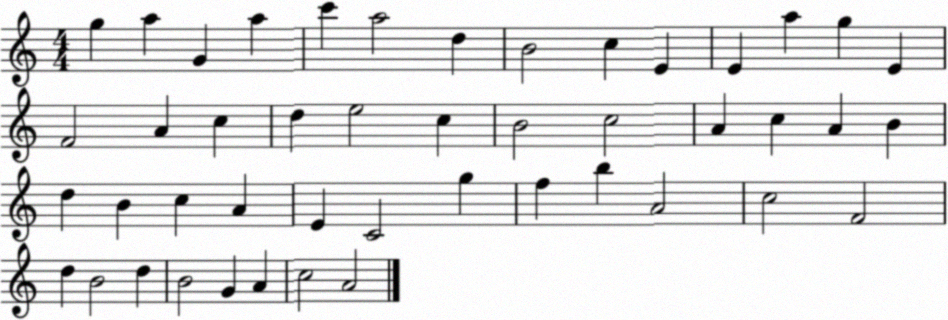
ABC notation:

X:1
T:
M:4/4
L:1/8
K:C
g2 a2 G2 a2 | c'2 a4 d2 | B4 c2 E2 | E2 a2 g2 E2 |
F4 A2 c2 | d2 e4 c2 | B4 c4 | A2 c2 A2 B2 |
d2 B2 c2 A2 | E2 C4 g2 | f2 b2 A4 | c4 F4 |
d2 B4 d2 | B4 G2 A2 | c4 A4 |]